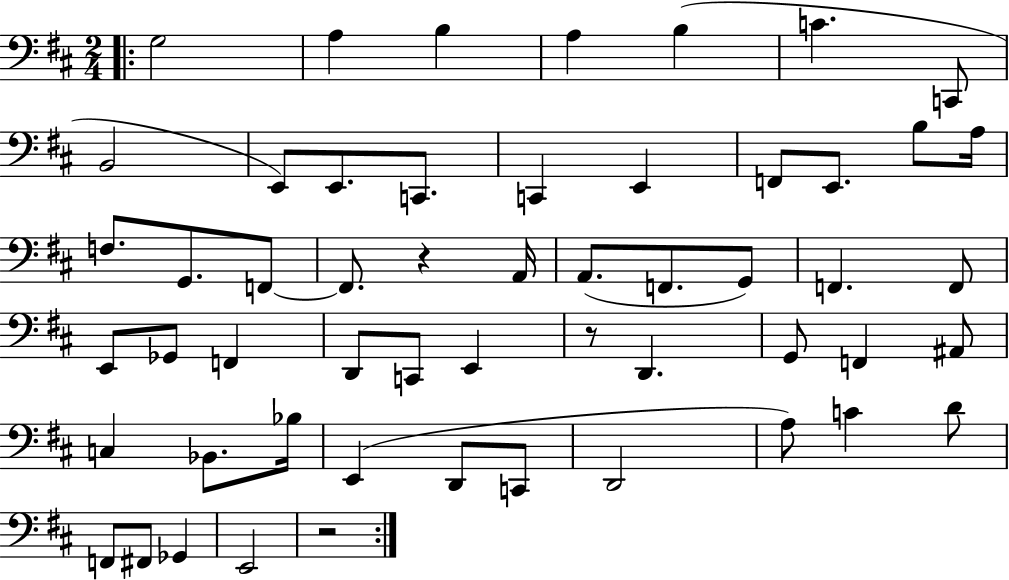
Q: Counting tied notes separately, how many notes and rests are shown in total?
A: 54